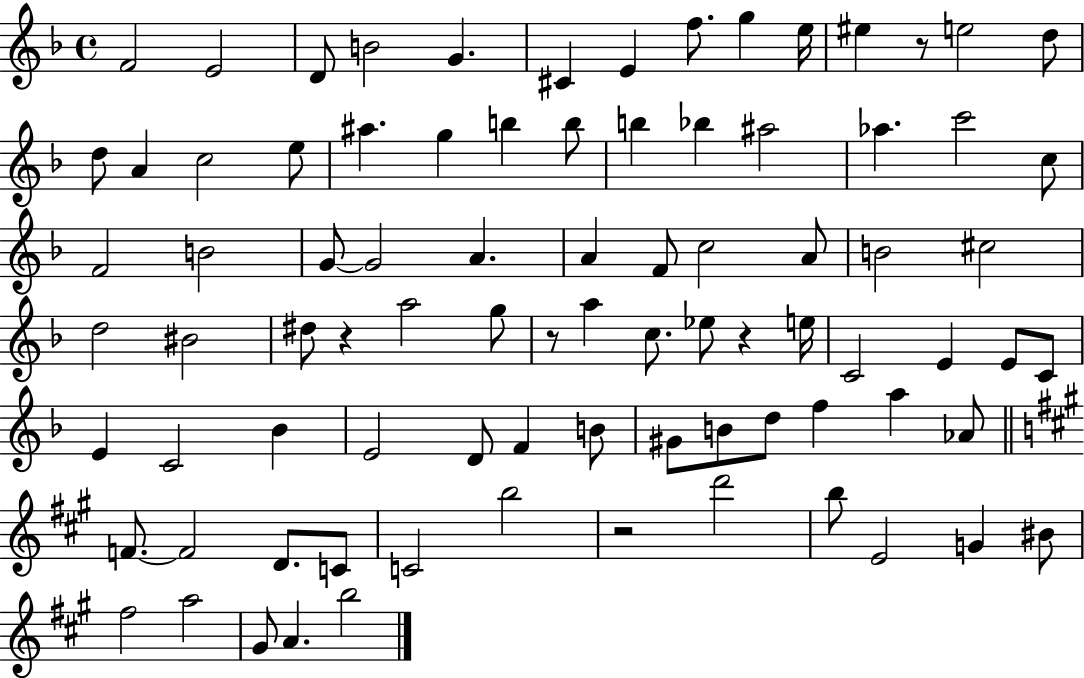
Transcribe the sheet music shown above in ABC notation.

X:1
T:
M:C
L:1/8
K:F
F4 E4 | D =B4 G3 | ^C2 E2 f3/2 g2 e/2 | ^e2 z =e4 d |
d A2 c4 e | ^a3 g2 =b2 =b | =b2 _b2 ^a4 | _a3 c'4 c |
F4 =B4 | G- G4 A3 | A2 F c4 A | =B4 ^c4 |
d4 ^B4 | ^d z2 a4 g | z a2 c3/2 _e z2 =e/2 | C4 E2 E C |
E2 C4 B2 | E4 D F2 =B | ^G =B d f2 a2 _A ||
K:A
=F3/2- =F4 D3/2 =C | =C4 b4 | z4 d'4 | b E4 =G2 ^B |
f4 a4 | G A3 b4 |]